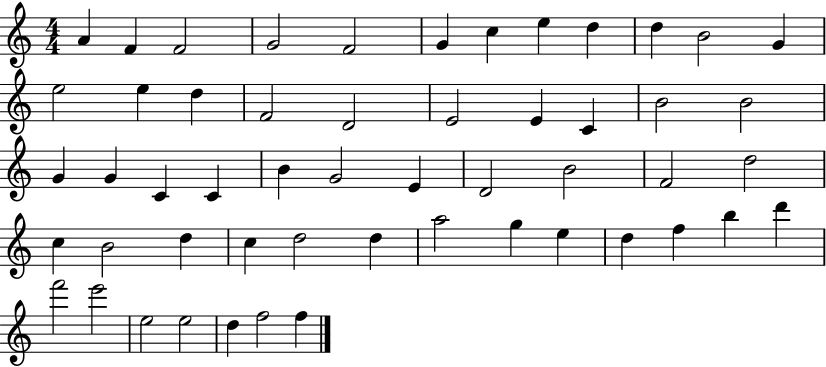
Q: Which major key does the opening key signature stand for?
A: C major